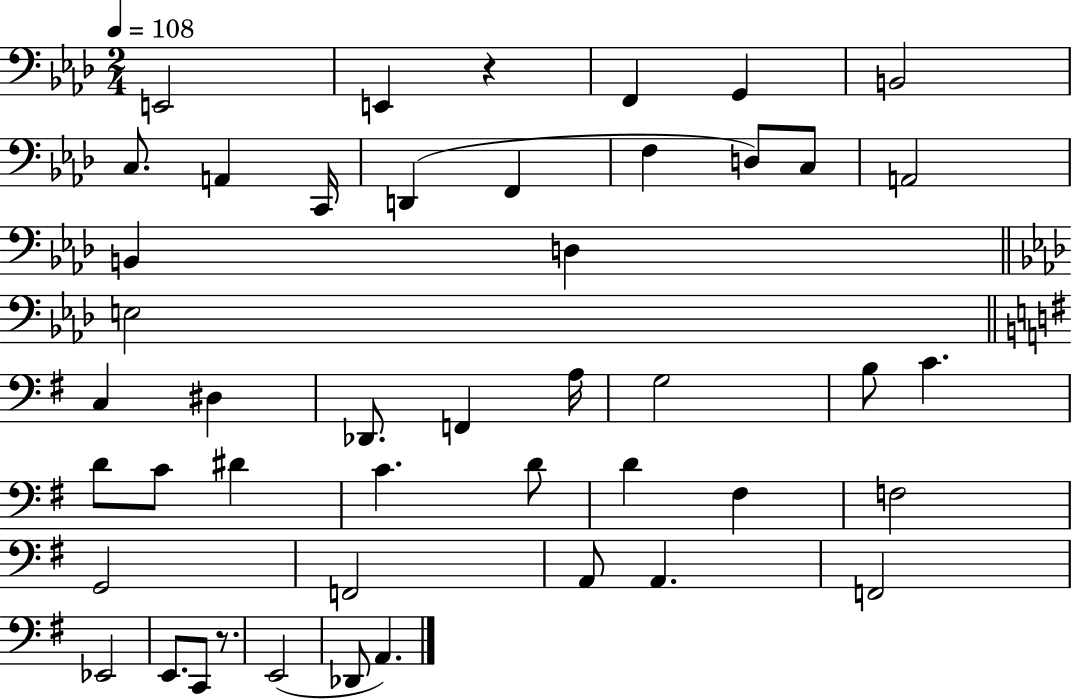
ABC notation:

X:1
T:
M:2/4
L:1/8
Q:1/4=108
K:Ab clef=bass
=E,,4 | =E,,2 z2 | F,,2 G,,2 | =B,,4 |
C,3/2 =A,,2 C,,/2 | (=D,,2 F,,2 | F,2 =D,) C, | =A,,4 |
=B,,2 =D,2 ||
K:Ab clef=bass
=E,4 ||
K:Em clef=bass
C,2 ^D,2 | _D,,3/2 =F,,2 A,/2 | G,4 | B, C3 |
D C ^D2 | C3 D | D2 F,2 | =F,4 |
G,,4 | =F,,4 | A,, A,,3 | =F,,4 |
_E,,4 | E,,3/2 C,, z3/2 | (E,,4 | _D,, A,,3) |]